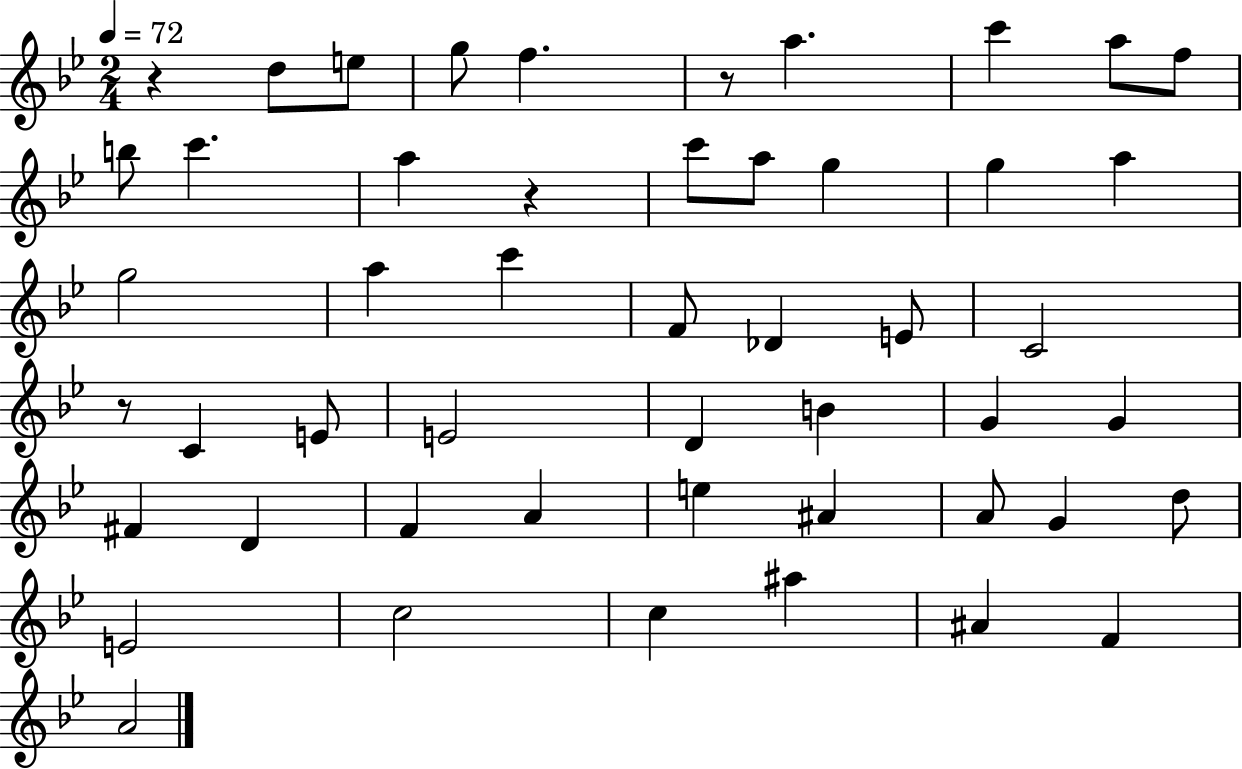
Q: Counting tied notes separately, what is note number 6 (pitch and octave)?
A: C6